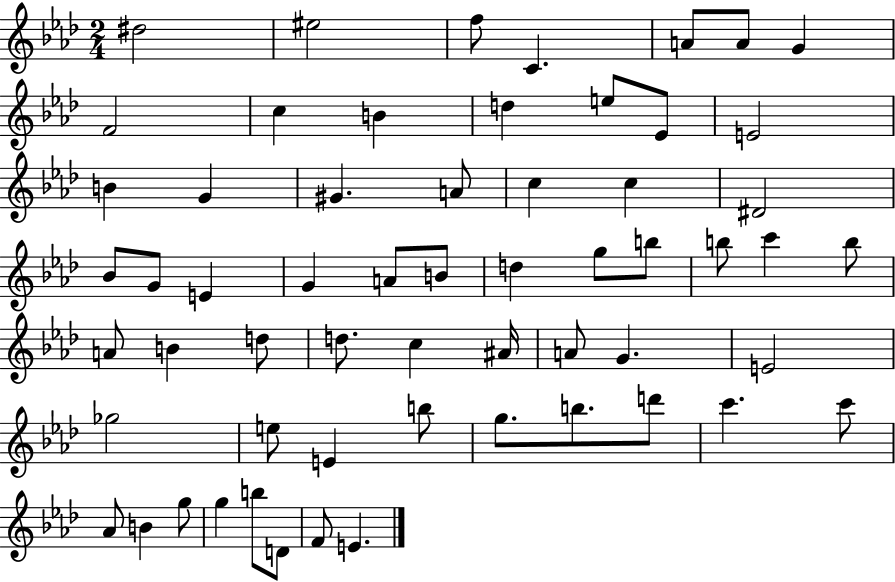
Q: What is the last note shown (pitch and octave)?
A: E4